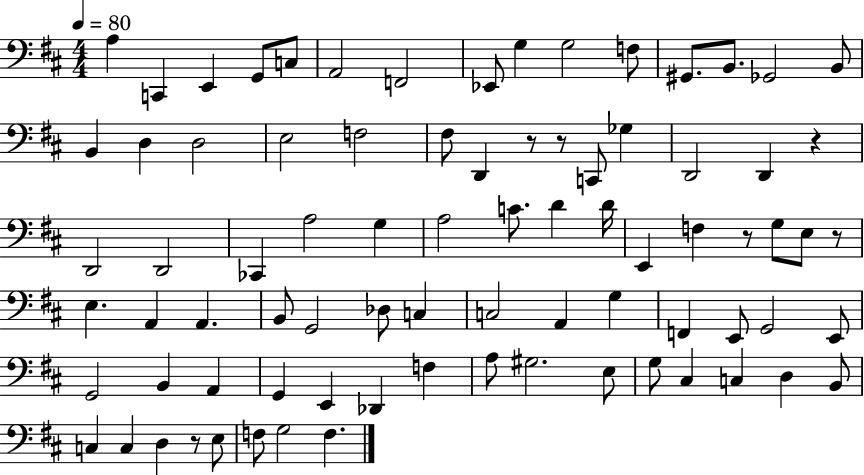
A3/q C2/q E2/q G2/e C3/e A2/h F2/h Eb2/e G3/q G3/h F3/e G#2/e. B2/e. Gb2/h B2/e B2/q D3/q D3/h E3/h F3/h F#3/e D2/q R/e R/e C2/e Gb3/q D2/h D2/q R/q D2/h D2/h Cb2/q A3/h G3/q A3/h C4/e. D4/q D4/s E2/q F3/q R/e G3/e E3/e R/e E3/q. A2/q A2/q. B2/e G2/h Db3/e C3/q C3/h A2/q G3/q F2/q E2/e G2/h E2/e G2/h B2/q A2/q G2/q E2/q Db2/q F3/q A3/e G#3/h. E3/e G3/e C#3/q C3/q D3/q B2/e C3/q C3/q D3/q R/e E3/e F3/e G3/h F3/q.